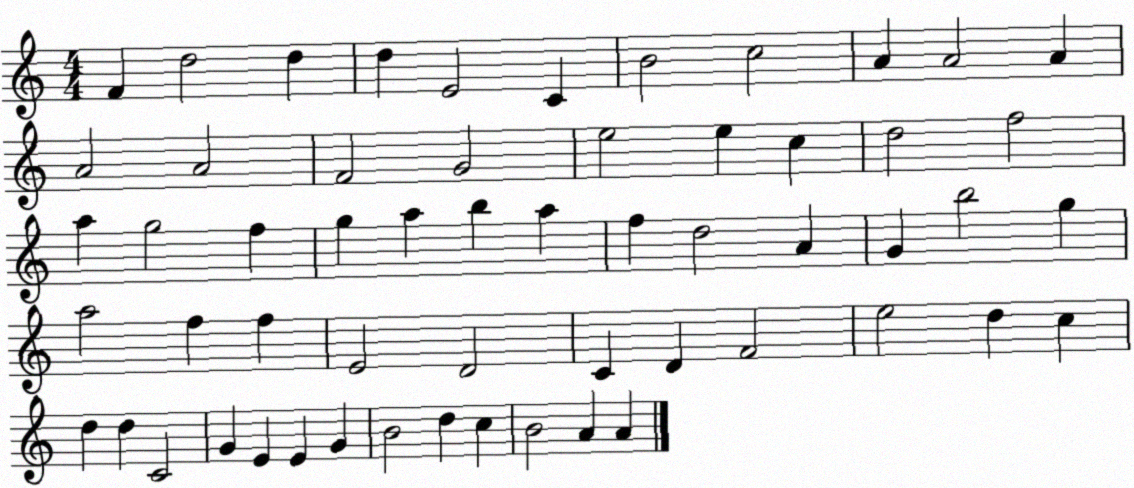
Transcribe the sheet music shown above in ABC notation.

X:1
T:
M:4/4
L:1/8
K:C
F2 d4 d2 | d2 E4 C2 | B4 c4 | A2 A4 A2 |
A4 A4 | F4 G4 | e4 e2 c2 | d4 f4 |
a2 g4 f2 | g2 a2 b2 a2 | f2 d4 A2 | G2 b4 g2 |
a4 f2 f2 | E4 D4 | C2 D2 F4 | e4 d2 c2 |
d2 d2 C4 | G2 E2 E2 G2 | B4 d2 c2 | B4 A2 A2 |]